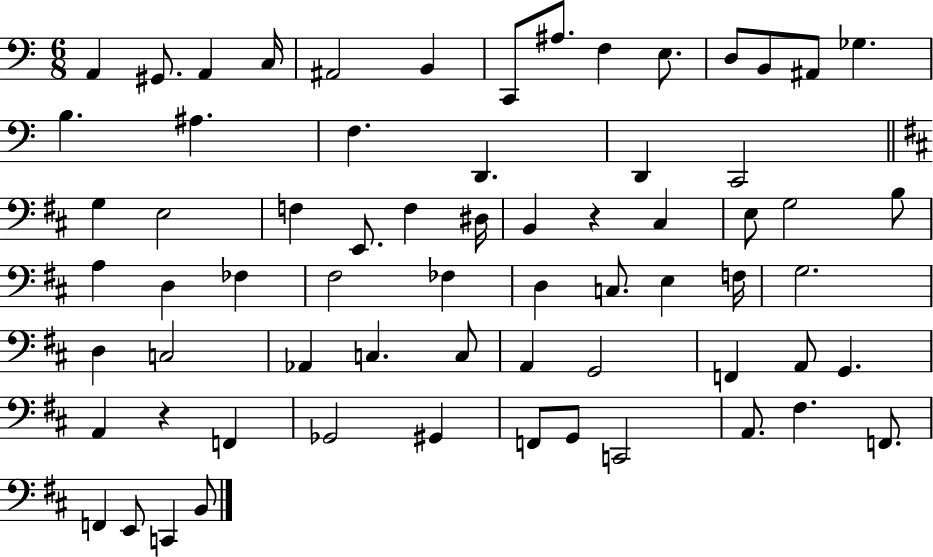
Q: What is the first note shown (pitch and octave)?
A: A2